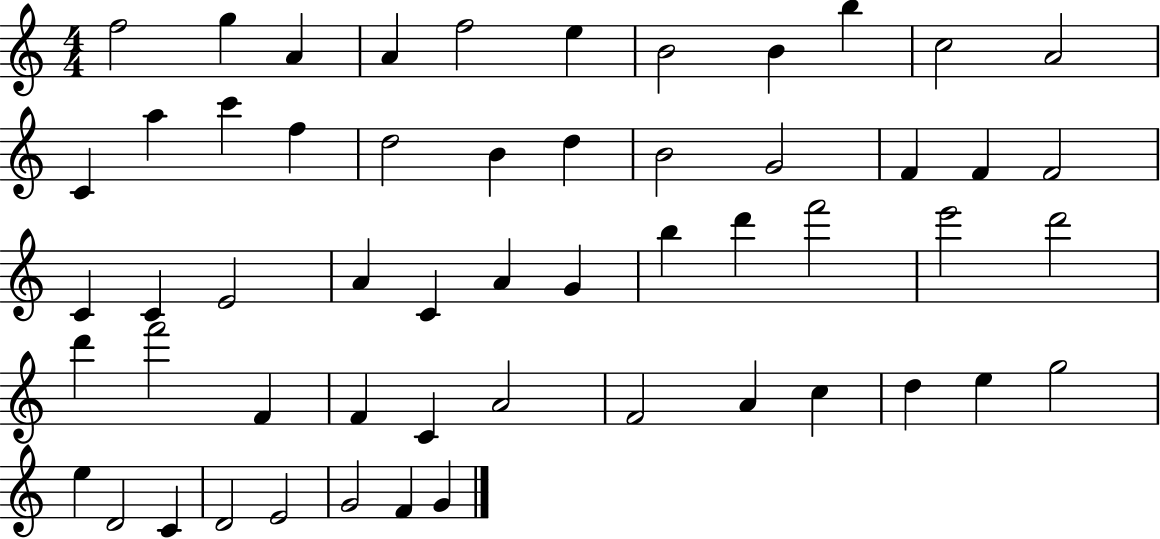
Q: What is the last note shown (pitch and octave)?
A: G4